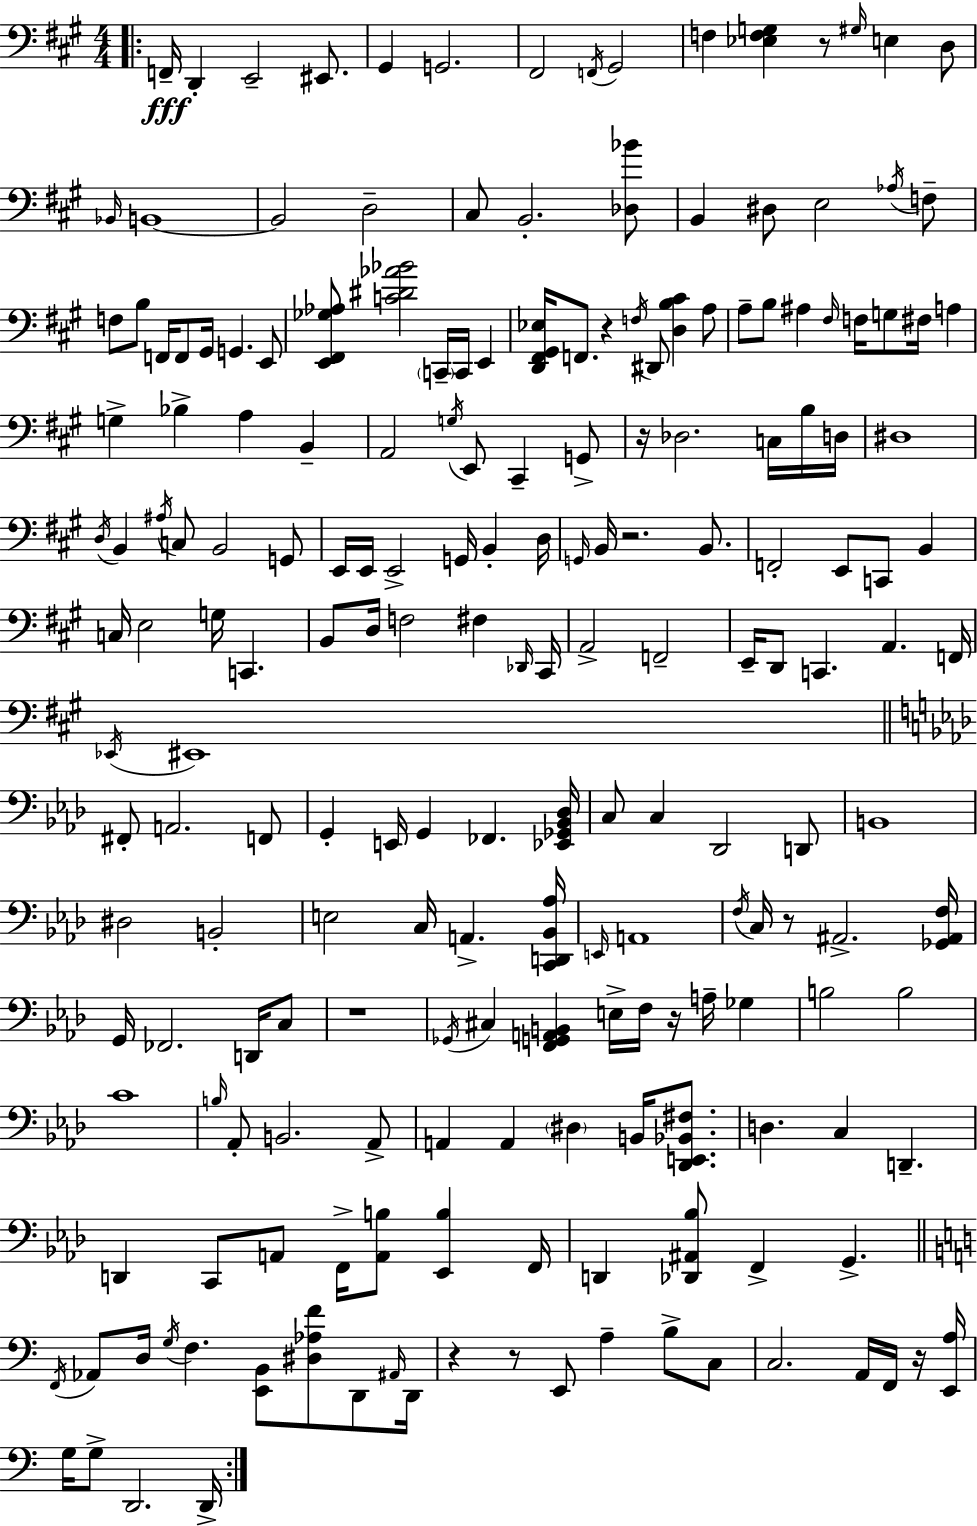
{
  \clef bass
  \numericTimeSignature
  \time 4/4
  \key a \major
  \repeat volta 2 { \bar ".|:" f,16--\fff d,4-. e,2-- eis,8. | gis,4 g,2. | fis,2 \acciaccatura { f,16 } gis,2 | f4 <ees f g>4 r8 \grace { gis16 } e4 d8 | \break \grace { bes,16 } b,1~ | b,2 d2-- | cis8 b,2.-. <des bes'>8 | b,4 dis8 e2 \acciaccatura { aes16 } f8-- | \break f8 b8 f,16 f,8 gis,16 g,4. e,8 | <e, fis, ges aes>8 <c' dis' aes' bes'>2 \parenthesize c,16-- c,16 e,4 | <d, fis, gis, ees>16 f,8. r4 \acciaccatura { f16 } dis,8 <d b cis'>4 a8 | a8-- b8 ais4 \grace { fis16 } f16 g8 fis16 a4 | \break g4-> bes4-> a4 b,4-- | a,2 \acciaccatura { g16 } e,8 cis,4-- g,8-> | r16 des2. c16 b16 d16 | dis1 | \break \acciaccatura { d16 } b,4 \acciaccatura { ais16 } c8 b,2 g,8 | e,16 e,16 e,2-> g,16 b,4-. d16 | \grace { g,16 } b,16 r2. b,8. | f,2-. e,8 c,8 b,4 | \break c16 e2 g16 c,4. | b,8 d16 f2 fis4 \grace { des,16 } cis,16 | a,2-> f,2-- | e,16-- d,8 c,4. a,4. f,16 | \break \acciaccatura { ees,16 } eis,1 | \bar "||" \break \key aes \major fis,8-. a,2. f,8 | g,4-. e,16 g,4 fes,4. <ees, ges, bes, des>16 | c8 c4 des,2 d,8 | b,1 | \break dis2 b,2-. | e2 c16 a,4.-> <c, d, bes, aes>16 | \grace { e,16 } a,1 | \acciaccatura { f16 } c16 r8 ais,2.-> <ges, ais, f>16 | \break g,16 fes,2. d,16 c8 | r1 | \acciaccatura { ges,16 } cis4 <f, g, a, b,>4 e16-> f16 r16 a16-- ges4 | b2 b2 | \break c'1 | \grace { b16 } aes,8-. b,2. aes,8-> | a,4 a,4 \parenthesize dis4 b,16 <des, e, bes, fis>8. | d4. c4 d,4.-- | \break d,4 c,8 a,8 f,16-> <a, b>8 <ees, b>4 f,16 | d,4 <des, ais, bes>8 f,4-> g,4.-> | \bar "||" \break \key c \major \acciaccatura { f,16 } aes,8 d16 \acciaccatura { g16 } f4. <e, b,>8 <dis aes f'>8 d,8 \grace { ais,16 } d,16 | r4 r8 e,8 a4-- b8-> c8 | c2. a,16 f,16 r16 <e, a>16 | g16 g8-> d,2. d,16-> | \break }
}